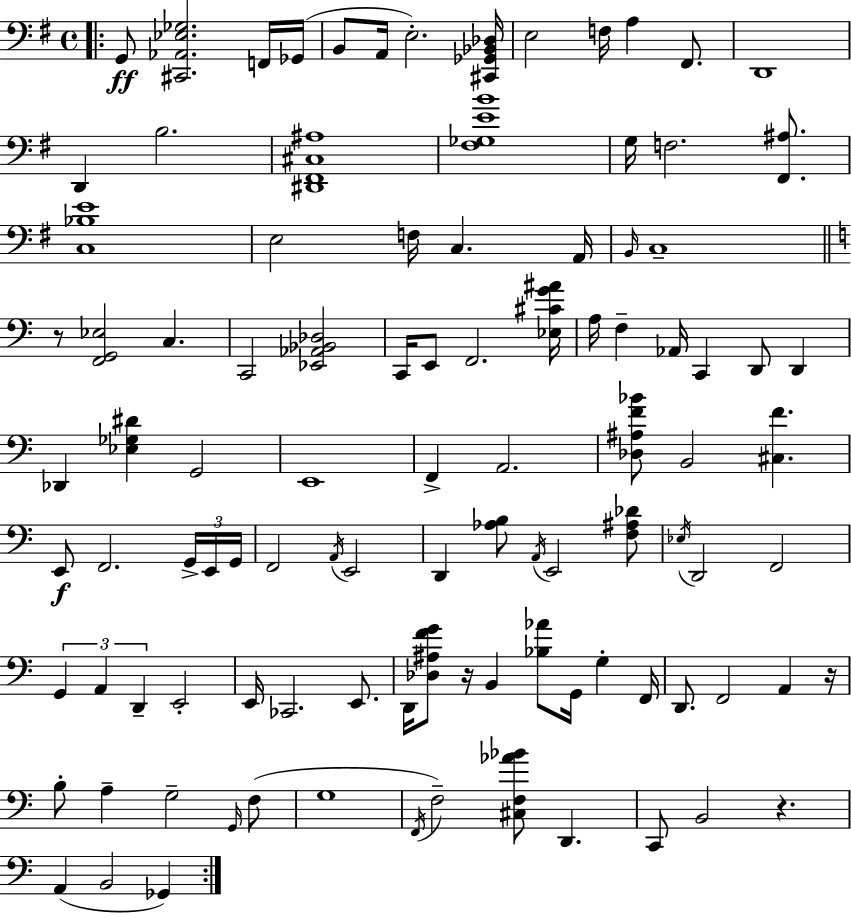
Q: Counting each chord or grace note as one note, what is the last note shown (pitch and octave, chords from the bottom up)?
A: Gb2